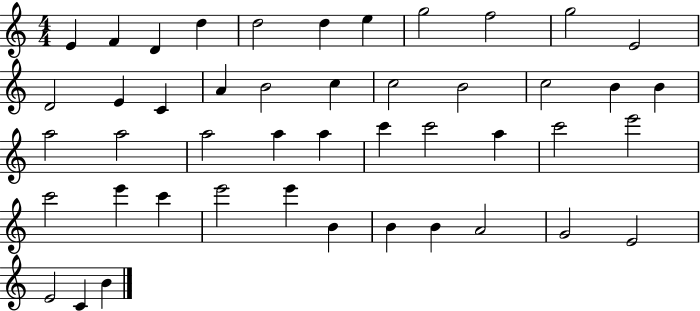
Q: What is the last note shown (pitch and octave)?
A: B4